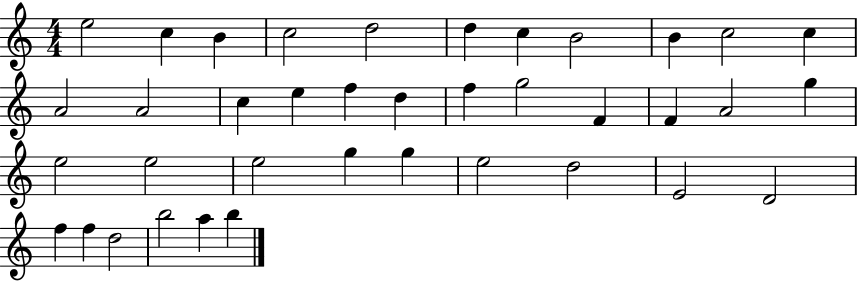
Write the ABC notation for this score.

X:1
T:
M:4/4
L:1/8
K:C
e4 c2 B2 | c4 d4 | d2 c2 B4 | B2 c4 c2 |
A4 A4 | c2 e2 f2 d2 | f2 g4 F2 | F2 A4 g2 |
e4 e4 | e4 g2 g2 | e4 d4 | E4 D4 |
f2 f2 d4 | b4 a2 b2 |]